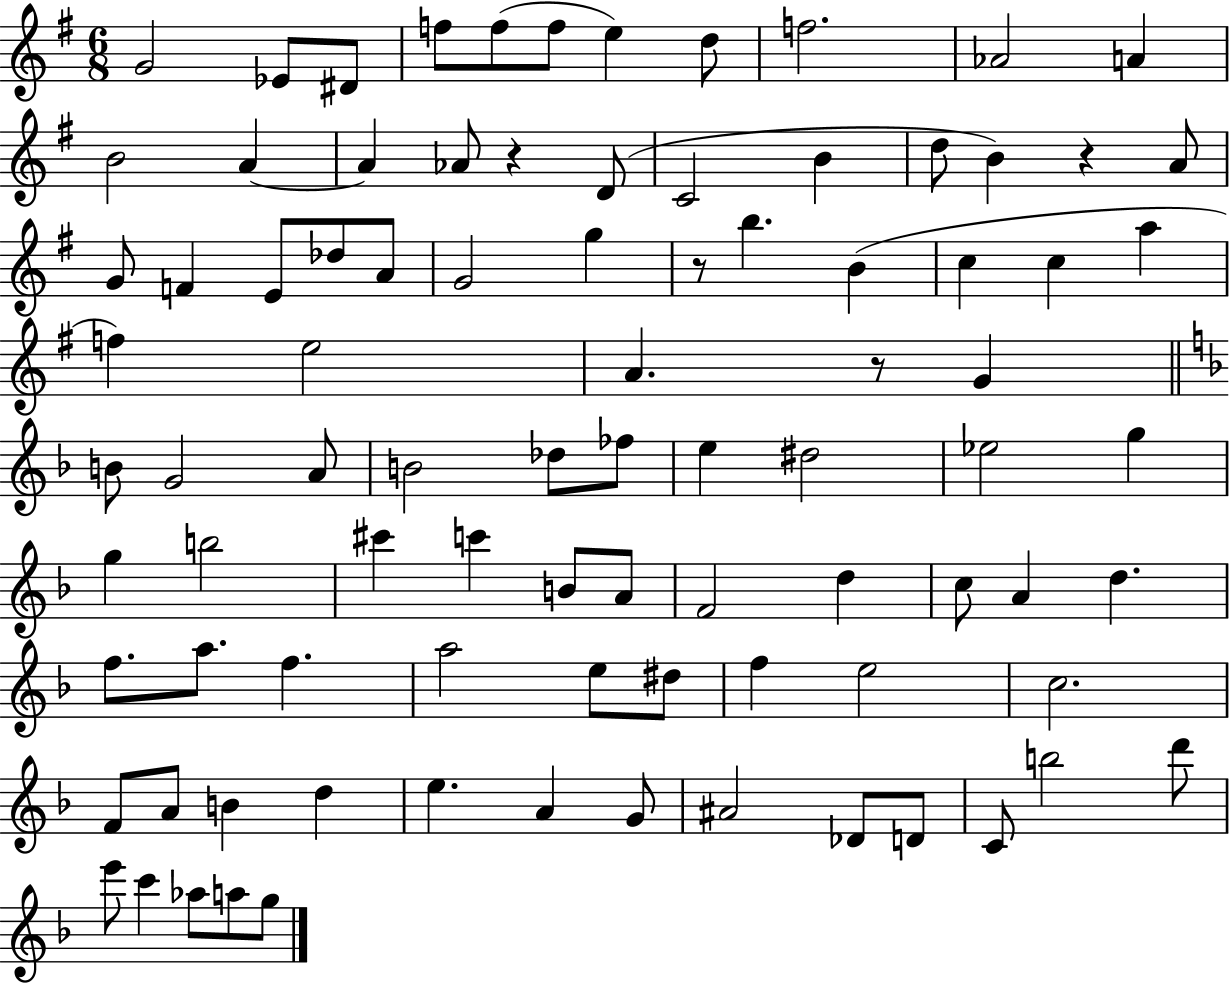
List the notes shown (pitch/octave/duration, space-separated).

G4/h Eb4/e D#4/e F5/e F5/e F5/e E5/q D5/e F5/h. Ab4/h A4/q B4/h A4/q A4/q Ab4/e R/q D4/e C4/h B4/q D5/e B4/q R/q A4/e G4/e F4/q E4/e Db5/e A4/e G4/h G5/q R/e B5/q. B4/q C5/q C5/q A5/q F5/q E5/h A4/q. R/e G4/q B4/e G4/h A4/e B4/h Db5/e Fb5/e E5/q D#5/h Eb5/h G5/q G5/q B5/h C#6/q C6/q B4/e A4/e F4/h D5/q C5/e A4/q D5/q. F5/e. A5/e. F5/q. A5/h E5/e D#5/e F5/q E5/h C5/h. F4/e A4/e B4/q D5/q E5/q. A4/q G4/e A#4/h Db4/e D4/e C4/e B5/h D6/e E6/e C6/q Ab5/e A5/e G5/e